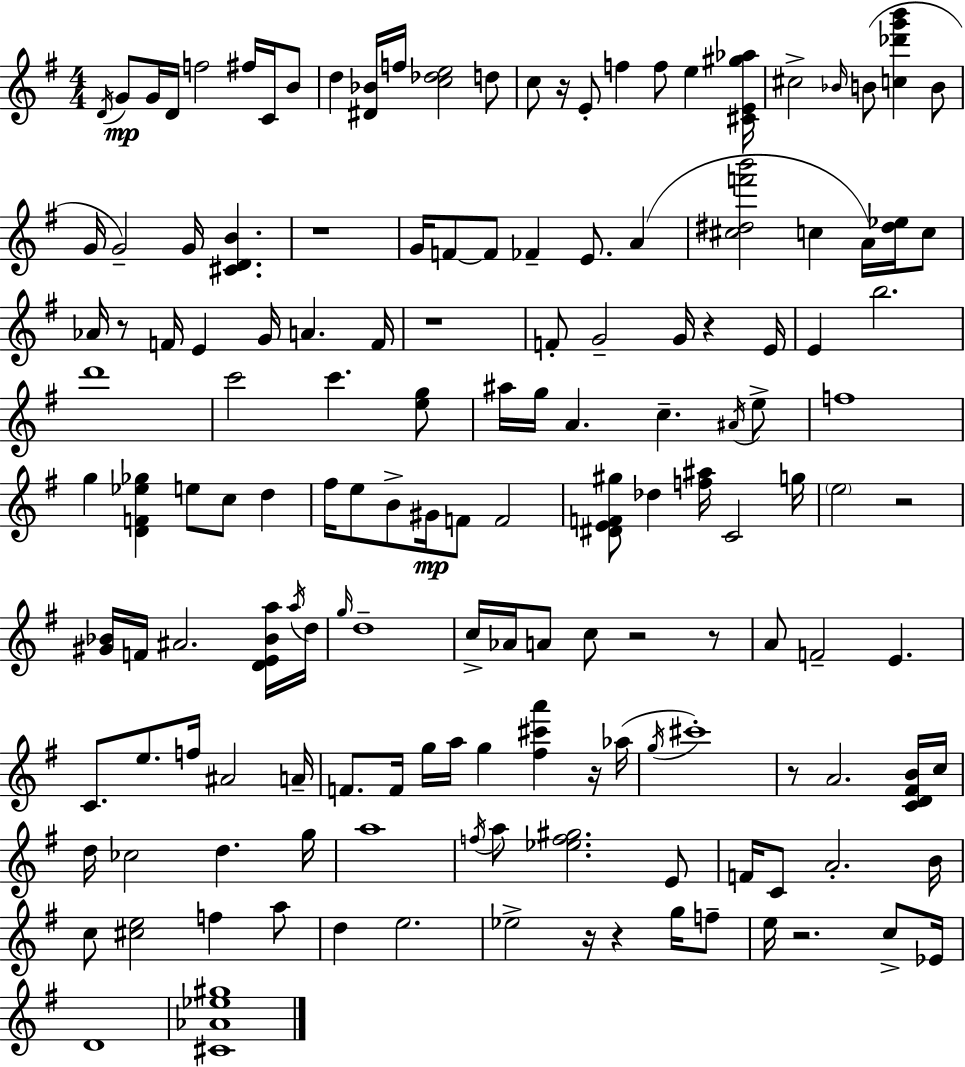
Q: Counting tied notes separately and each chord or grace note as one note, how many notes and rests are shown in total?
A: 151